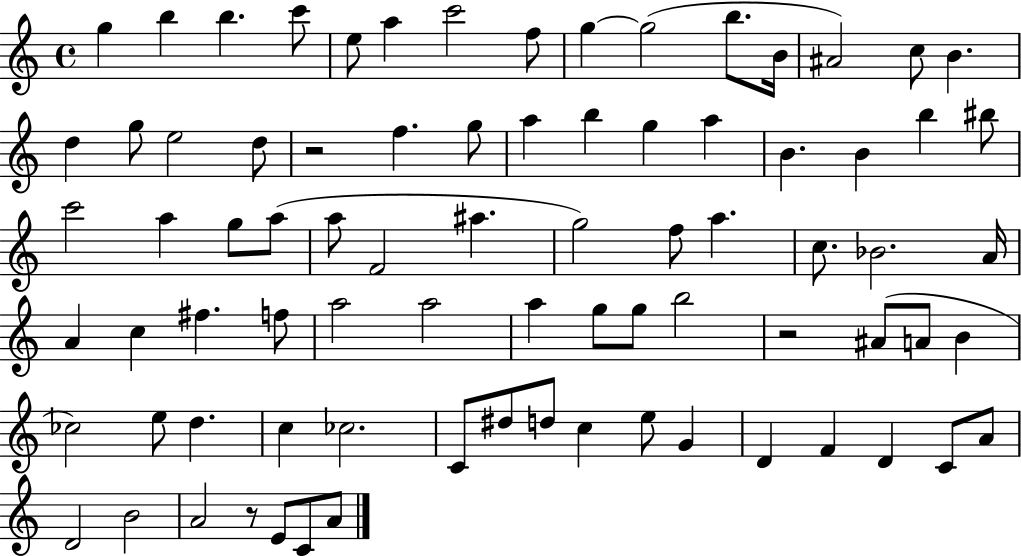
{
  \clef treble
  \time 4/4
  \defaultTimeSignature
  \key c \major
  g''4 b''4 b''4. c'''8 | e''8 a''4 c'''2 f''8 | g''4~ g''2( b''8. b'16 | ais'2) c''8 b'4. | \break d''4 g''8 e''2 d''8 | r2 f''4. g''8 | a''4 b''4 g''4 a''4 | b'4. b'4 b''4 bis''8 | \break c'''2 a''4 g''8 a''8( | a''8 f'2 ais''4. | g''2) f''8 a''4. | c''8. bes'2. a'16 | \break a'4 c''4 fis''4. f''8 | a''2 a''2 | a''4 g''8 g''8 b''2 | r2 ais'8( a'8 b'4 | \break ces''2) e''8 d''4. | c''4 ces''2. | c'8 dis''8 d''8 c''4 e''8 g'4 | d'4 f'4 d'4 c'8 a'8 | \break d'2 b'2 | a'2 r8 e'8 c'8 a'8 | \bar "|."
}